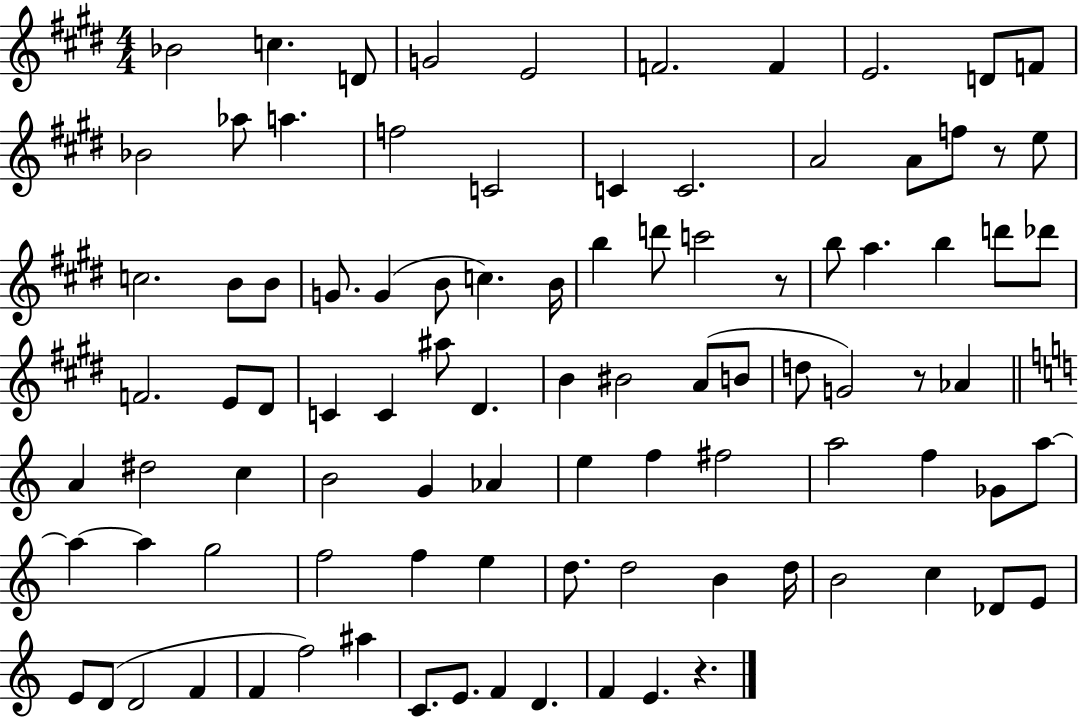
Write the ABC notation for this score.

X:1
T:
M:4/4
L:1/8
K:E
_B4 =c3 =D | =G4 E4 | =F6 =F2 | E6 =D =F |
_B4 _a =a3 | =f4 =C4 | =C2 =C6 | A4 A =f z e |
=c6 B B | =G3/2 (=G2 B =c3) B/2 | b2 =d' =c'4 z | b a3 b2 =d' _d' |
=F6 E D | =C2 =C2 ^a D3 | B2 ^B4 (A =B | =d =G4) z _A2 ||
K:Am
A2 ^d4 c2 | B4 G2 _A2 | e2 f2 ^f4 | a4 f2 _G a- |
a2- a2 g4 | f4 f2 e2 | d3/2 d4 B2 d/2 | B4 c2 _D E |
E (D D4 F2 | F2 f4) ^a2 | C3/2 E3/2 F2 D3 | F2 E3 z3 |]